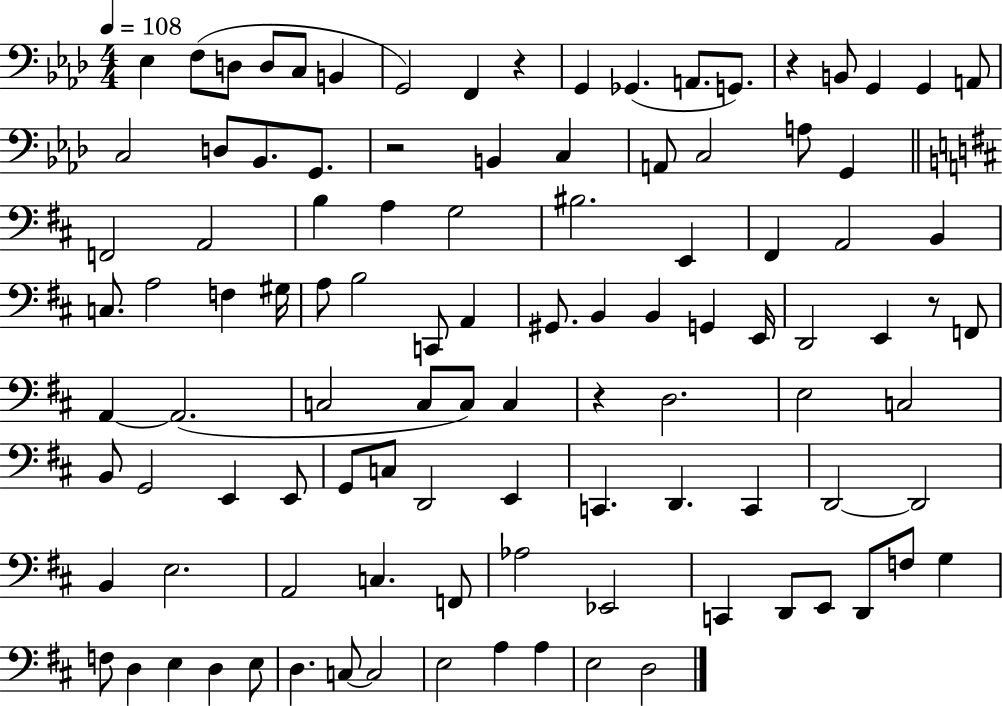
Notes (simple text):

Eb3/q F3/e D3/e D3/e C3/e B2/q G2/h F2/q R/q G2/q Gb2/q. A2/e. G2/e. R/q B2/e G2/q G2/q A2/e C3/h D3/e Bb2/e. G2/e. R/h B2/q C3/q A2/e C3/h A3/e G2/q F2/h A2/h B3/q A3/q G3/h B#3/h. E2/q F#2/q A2/h B2/q C3/e. A3/h F3/q G#3/s A3/e B3/h C2/e A2/q G#2/e. B2/q B2/q G2/q E2/s D2/h E2/q R/e F2/e A2/q A2/h. C3/h C3/e C3/e C3/q R/q D3/h. E3/h C3/h B2/e G2/h E2/q E2/e G2/e C3/e D2/h E2/q C2/q. D2/q. C2/q D2/h D2/h B2/q E3/h. A2/h C3/q. F2/e Ab3/h Eb2/h C2/q D2/e E2/e D2/e F3/e G3/q F3/e D3/q E3/q D3/q E3/e D3/q. C3/e C3/h E3/h A3/q A3/q E3/h D3/h